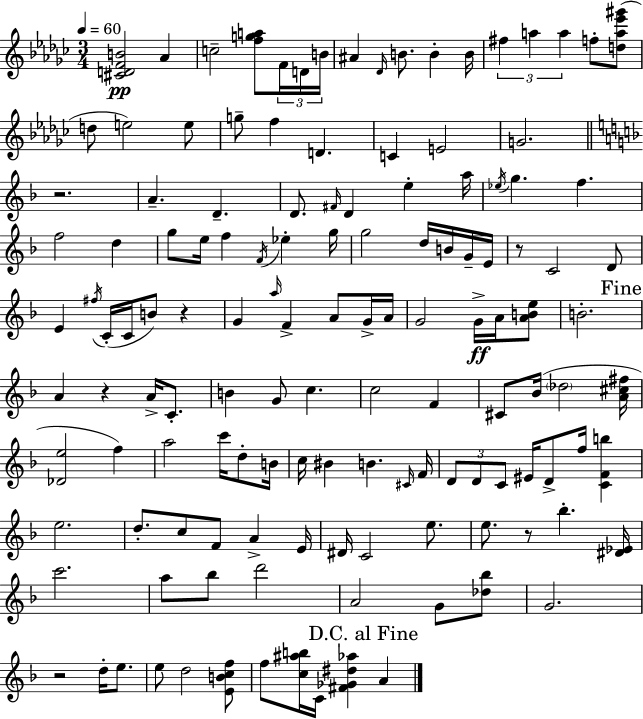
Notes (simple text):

[C#4,D4,F4,B4]/h Ab4/q C5/h [F5,G5,A5]/e 3(F4/s D4/s B4/s) A#4/q {Db4/s} B4/e. B4/q B4/s 3(F#5/q A5/q A5/q) F5/e [D5,A5,Eb6,G#6]/e D5/e E5/h E5/e G5/e F5/q D4/q. C4/q E4/h G4/h. R/h. A4/q. D4/q. D4/e. {F#4/s} D4/q E5/q A5/s {Eb5/s} G5/q. F5/q. F5/h D5/q G5/e E5/s F5/q {F4/s} Eb5/q G5/s G5/h D5/s B4/s G4/s E4/s R/e C4/h D4/e E4/q {F#5/s} C4/s C4/s B4/e R/q G4/q {A5/s} F4/q A4/e G4/s A4/s G4/h G4/s A4/s [A4,B4,E5]/e B4/h. A4/q R/q A4/s C4/e. B4/q G4/e C5/q. C5/h F4/q C#4/e Bb4/s Db5/h [A4,C#5,F#5]/s [Db4,E5]/h F5/q A5/h C6/s D5/e B4/s C5/s B#4/q B4/q. {C#4/s} F4/s 3(D4/e D4/e C4/e) E#4/s D4/e F5/s [C4,F4,B5]/q E5/h. D5/e. C5/e F4/e A4/q E4/s D#4/s C4/h E5/e. E5/e. R/e Bb5/q. [D#4,Eb4]/s C6/h. A5/e Bb5/e D6/h A4/h G4/e [Db5,Bb5]/e G4/h. R/h D5/s E5/e. E5/e D5/h [E4,B4,C5,F5]/e F5/e [C5,A#5,B5]/s C4/s [F#4,Gb4,D#5,Ab5]/q A4/q